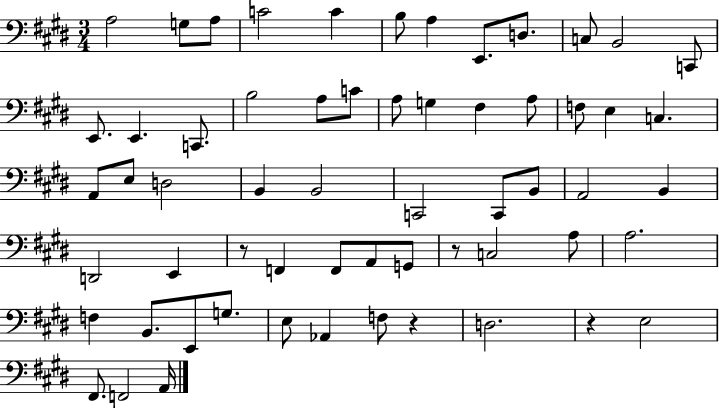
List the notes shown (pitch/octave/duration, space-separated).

A3/h G3/e A3/e C4/h C4/q B3/e A3/q E2/e. D3/e. C3/e B2/h C2/e E2/e. E2/q. C2/e. B3/h A3/e C4/e A3/e G3/q F#3/q A3/e F3/e E3/q C3/q. A2/e E3/e D3/h B2/q B2/h C2/h C2/e B2/e A2/h B2/q D2/h E2/q R/e F2/q F2/e A2/e G2/e R/e C3/h A3/e A3/h. F3/q B2/e. E2/e G3/e. E3/e Ab2/q F3/e R/q D3/h. R/q E3/h F#2/e. F2/h A2/s